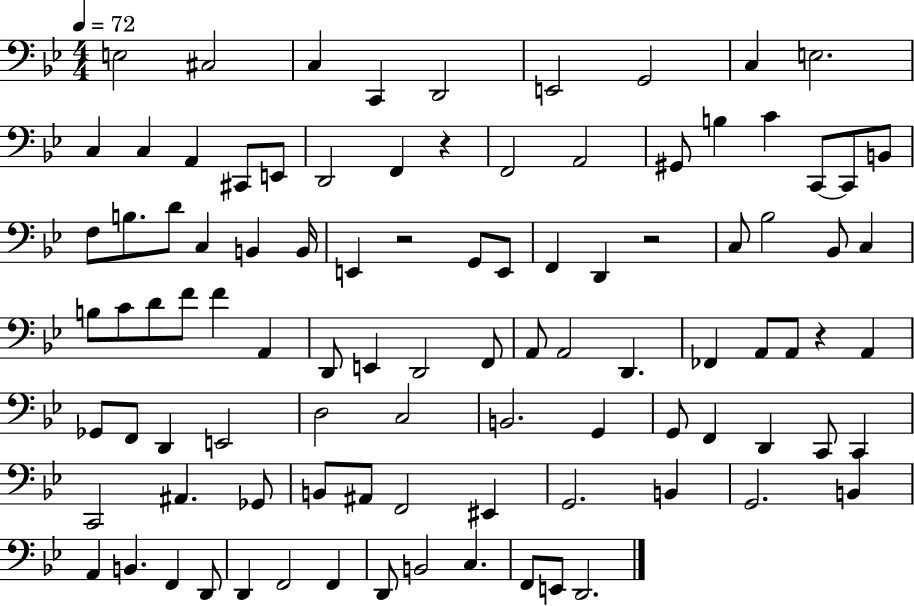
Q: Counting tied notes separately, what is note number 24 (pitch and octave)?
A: B2